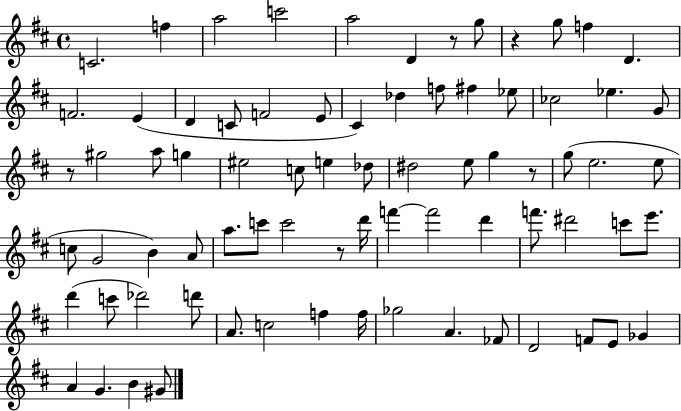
C4/h. F5/q A5/h C6/h A5/h D4/q R/e G5/e R/q G5/e F5/q D4/q. F4/h. E4/q D4/q C4/e F4/h E4/e C#4/q Db5/q F5/e F#5/q Eb5/e Cb5/h Eb5/q. G4/e R/e G#5/h A5/e G5/q E#5/h C5/e E5/q Db5/e D#5/h E5/e G5/q R/e G5/e E5/h. E5/e C5/e G4/h B4/q A4/e A5/e. C6/e C6/h R/e D6/s F6/q F6/h D6/q F6/e. D#6/h C6/e E6/e. D6/q C6/e Db6/h D6/e A4/e. C5/h F5/q F5/s Gb5/h A4/q. Fb4/e D4/h F4/e E4/e Gb4/q A4/q G4/q. B4/q G#4/e